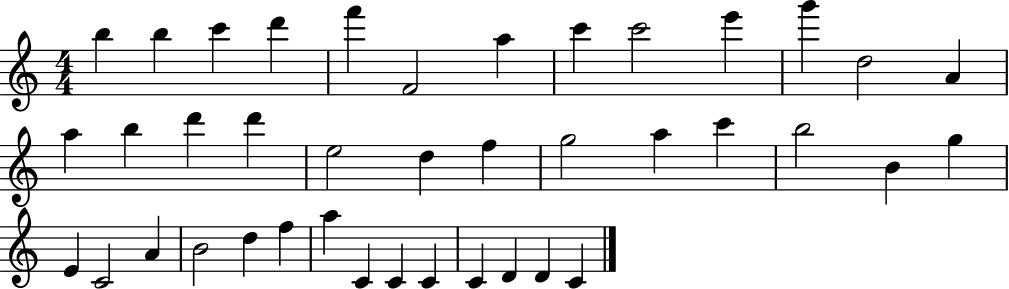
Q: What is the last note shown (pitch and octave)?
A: C4